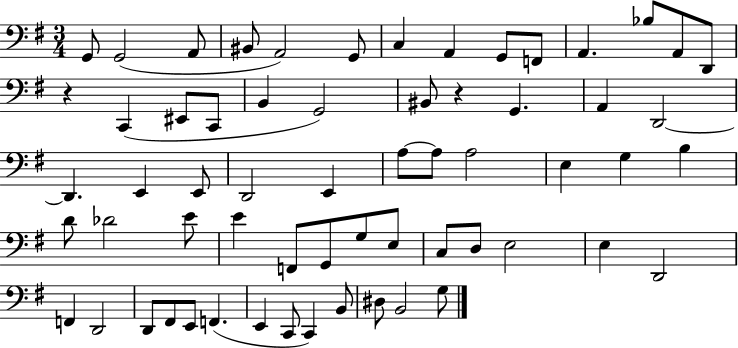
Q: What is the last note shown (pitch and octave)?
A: G3